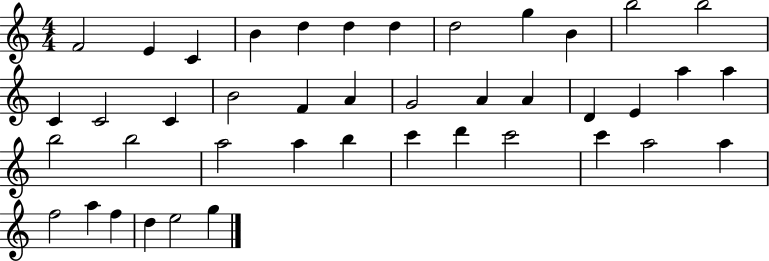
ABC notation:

X:1
T:
M:4/4
L:1/8
K:C
F4 E2 C2 | B2 d2 d2 d2 | d4 g2 B2 | b4 b4 |
C2 C4 C2 | B4 F2 A2 | G4 A2 A2 | D2 E2 a2 a2 |
b4 b4 | a4 a2 b2 | c'2 d'2 c'4 | c'2 a4 a2 |
f4 a2 f2 | d2 e4 g2 |]